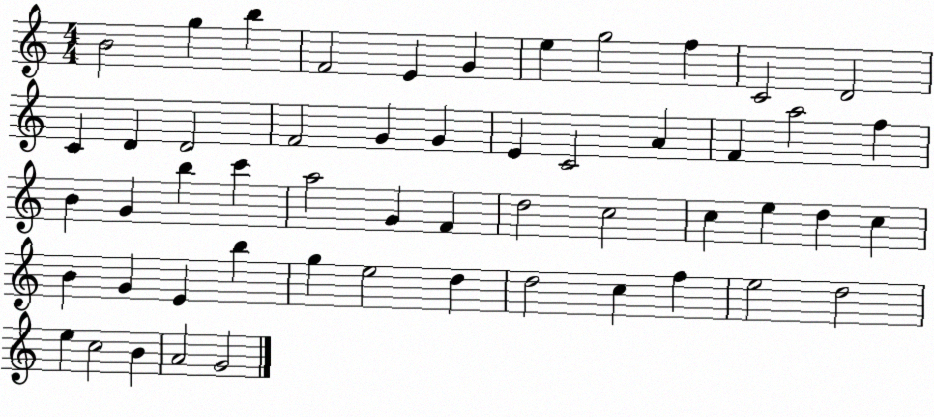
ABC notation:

X:1
T:
M:4/4
L:1/8
K:C
B4 g2 b2 | F4 E2 G2 | e2 g4 f2 | C4 D4 |
C2 D2 D4 | F4 G2 G2 | E2 C4 A2 | F2 a4 f2 |
B2 G2 b2 c'2 | a4 G2 F2 | d4 c4 | c2 e2 d2 c2 |
B2 G2 E2 b2 | g2 e4 d2 | d4 c2 f2 | e4 d4 |
e2 c4 B2 | A4 G4 |]